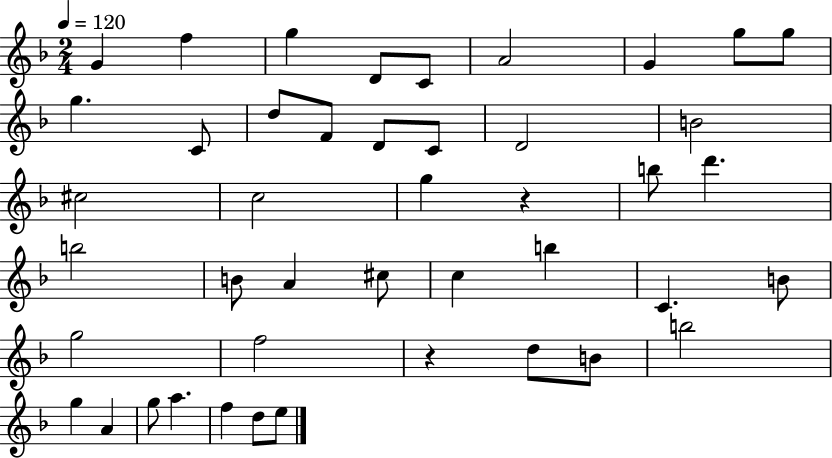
X:1
T:
M:2/4
L:1/8
Q:1/4=120
K:F
G2 f2 | g2 D C | A4 | G2 g g |
g3 C | d F D C | D4 | =B4 |
^c4 | c4 | g2 z2 | =b d'3 |
=b4 | =B A2 ^c | c2 =b2 | C3 =B |
g4 | f4 | z2 d =B | =b4 |
g2 A2 | g a3 | f2 d e |]